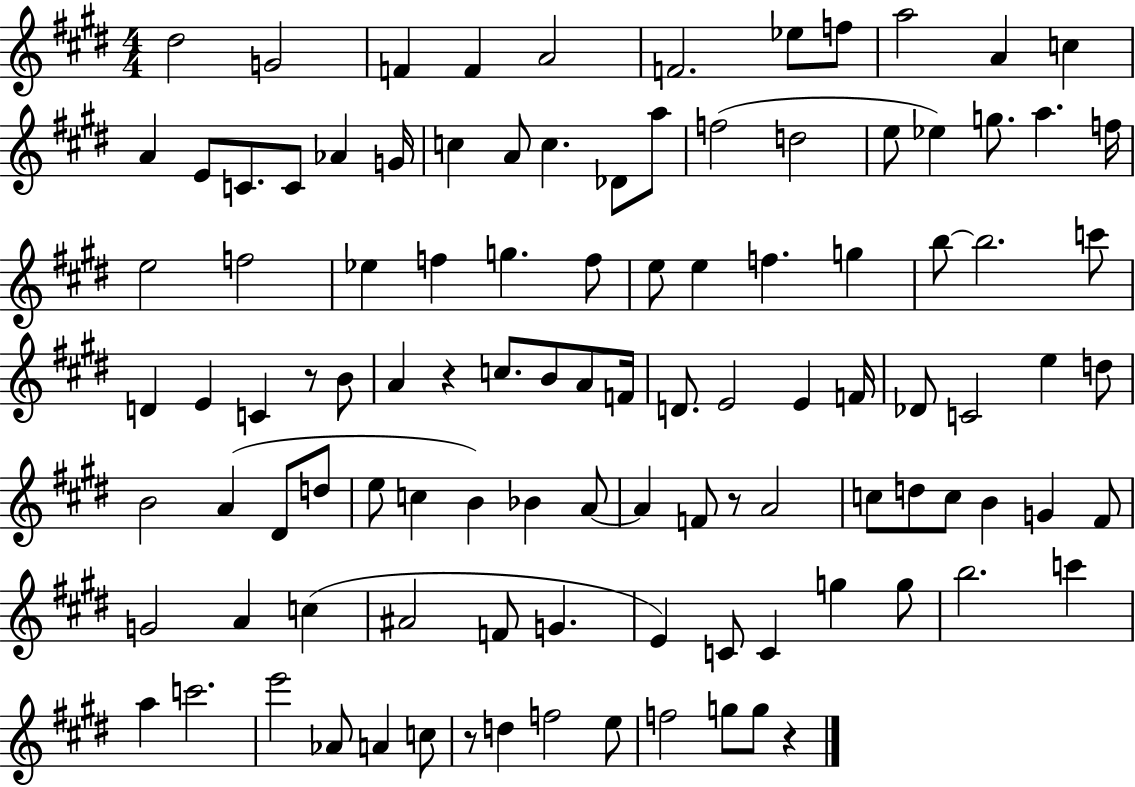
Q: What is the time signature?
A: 4/4